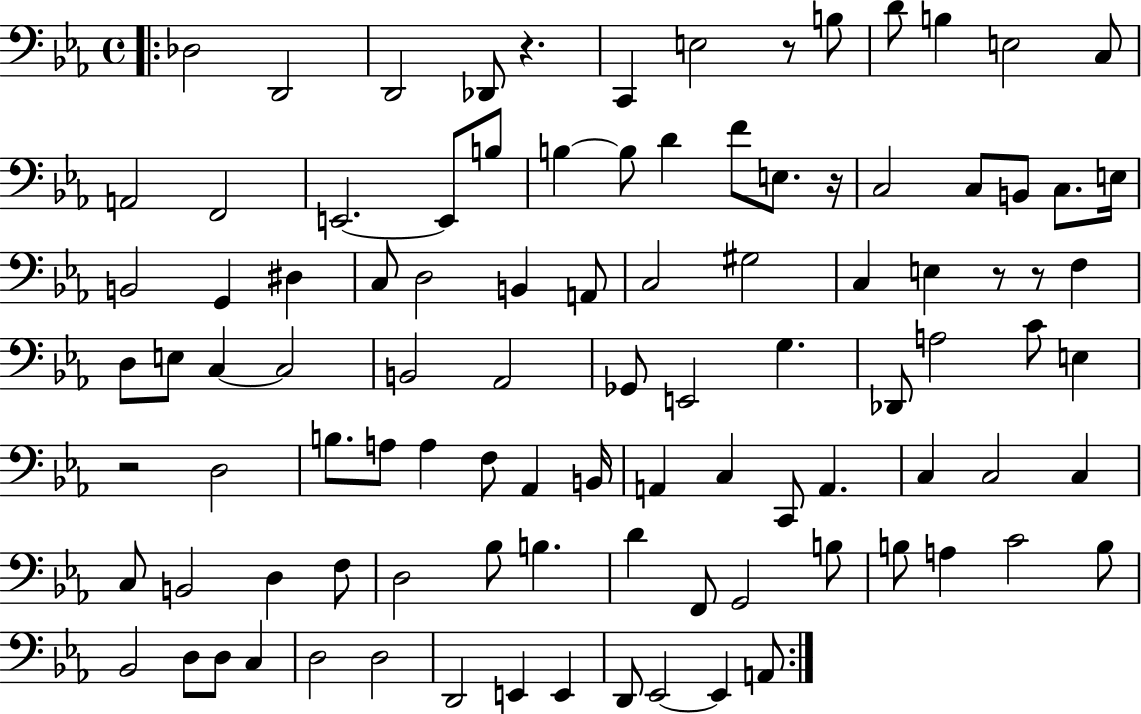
Db3/h D2/h D2/h Db2/e R/q. C2/q E3/h R/e B3/e D4/e B3/q E3/h C3/e A2/h F2/h E2/h. E2/e B3/e B3/q B3/e D4/q F4/e E3/e. R/s C3/h C3/e B2/e C3/e. E3/s B2/h G2/q D#3/q C3/e D3/h B2/q A2/e C3/h G#3/h C3/q E3/q R/e R/e F3/q D3/e E3/e C3/q C3/h B2/h Ab2/h Gb2/e E2/h G3/q. Db2/e A3/h C4/e E3/q R/h D3/h B3/e. A3/e A3/q F3/e Ab2/q B2/s A2/q C3/q C2/e A2/q. C3/q C3/h C3/q C3/e B2/h D3/q F3/e D3/h Bb3/e B3/q. D4/q F2/e G2/h B3/e B3/e A3/q C4/h B3/e Bb2/h D3/e D3/e C3/q D3/h D3/h D2/h E2/q E2/q D2/e Eb2/h Eb2/q A2/e